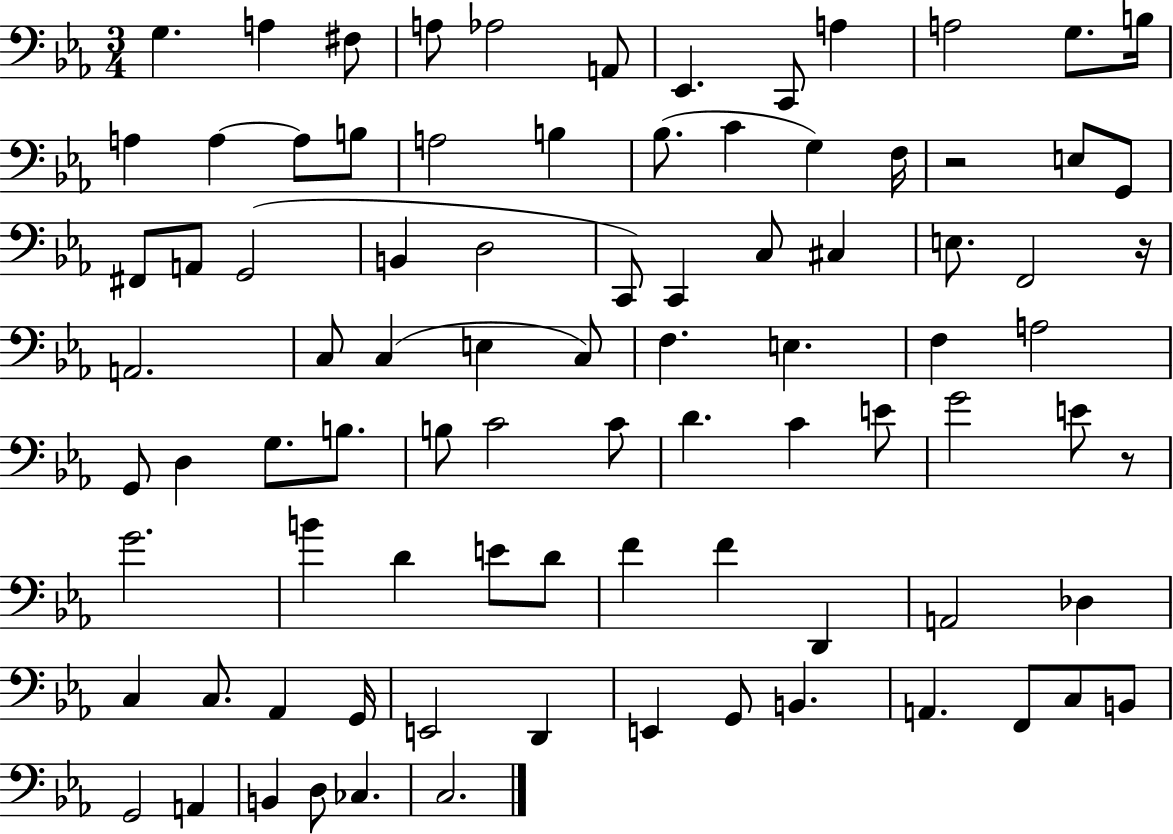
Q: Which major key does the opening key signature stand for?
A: Eb major